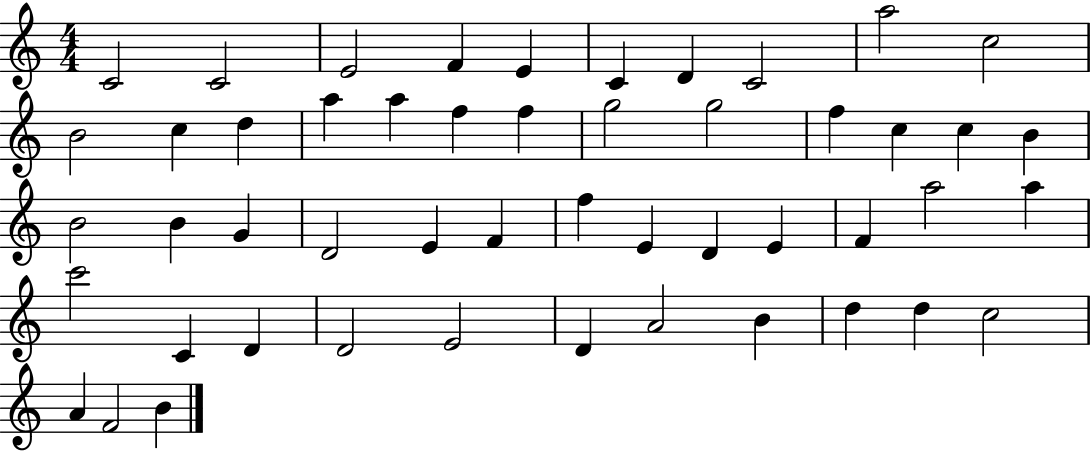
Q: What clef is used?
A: treble